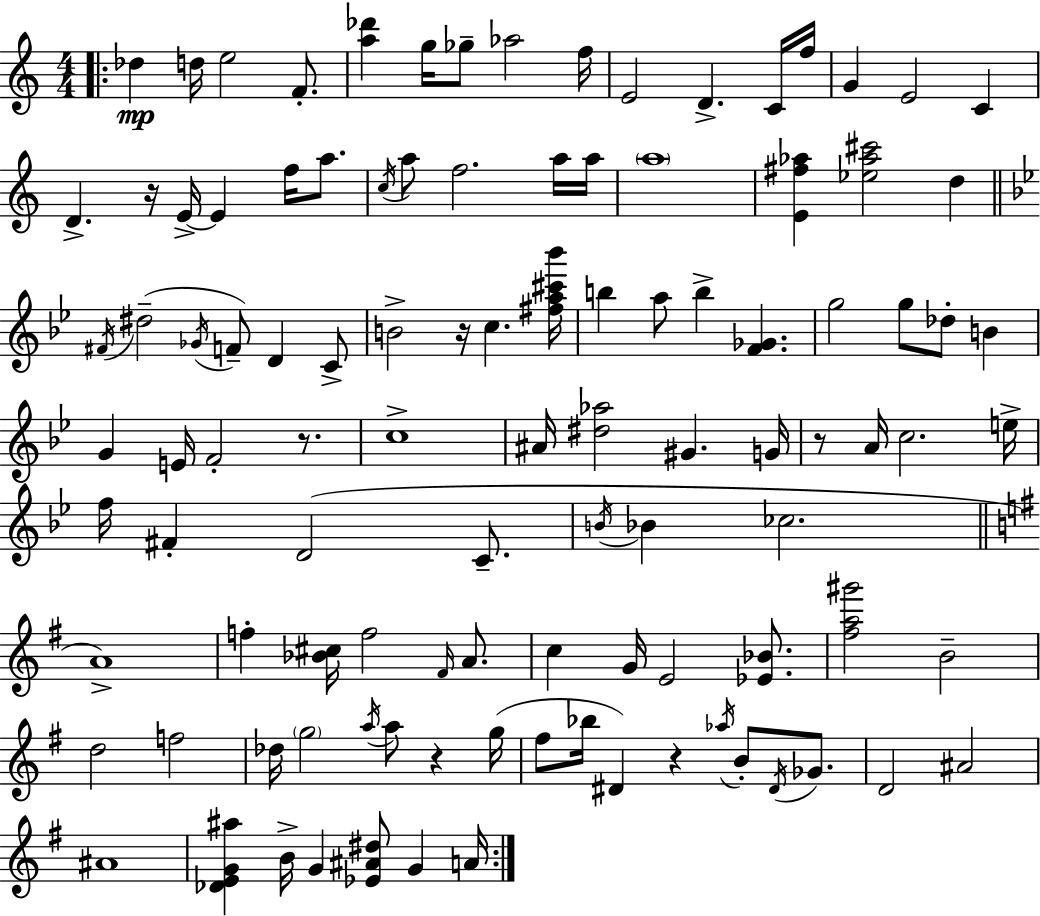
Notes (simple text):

Db5/q D5/s E5/h F4/e. [A5,Db6]/q G5/s Gb5/e Ab5/h F5/s E4/h D4/q. C4/s F5/s G4/q E4/h C4/q D4/q. R/s E4/s E4/q F5/s A5/e. {C5/s} A5/e F5/h. A5/s A5/s A5/w [E4,F#5,Ab5]/q [Eb5,Ab5,C#6]/h D5/q {F#4/s} D#5/h {Gb4/s} F4/e D4/q C4/e B4/h R/s C5/q. [F#5,A5,C#6,Bb6]/s B5/q A5/e B5/q [F4,Gb4]/q. G5/h G5/e Db5/e B4/q G4/q E4/s F4/h R/e. C5/w A#4/s [D#5,Ab5]/h G#4/q. G4/s R/e A4/s C5/h. E5/s F5/s F#4/q D4/h C4/e. {B4/s} Bb4/q Cb5/h. A4/w F5/q [Bb4,C#5]/s F5/h {F#4/s} A4/e. C5/q G4/s E4/h [Eb4,Bb4]/e. [F#5,A5,G#6]/h B4/h D5/h F5/h Db5/s G5/h {A5/s} A5/e R/q G5/s F#5/e Bb5/s D#4/q R/q {Ab5/s} B4/e {D#4/s} Gb4/e. D4/h A#4/h A#4/w [Db4,E4,G4,A#5]/q B4/s G4/q [Eb4,A#4,D#5]/e G4/q A4/s